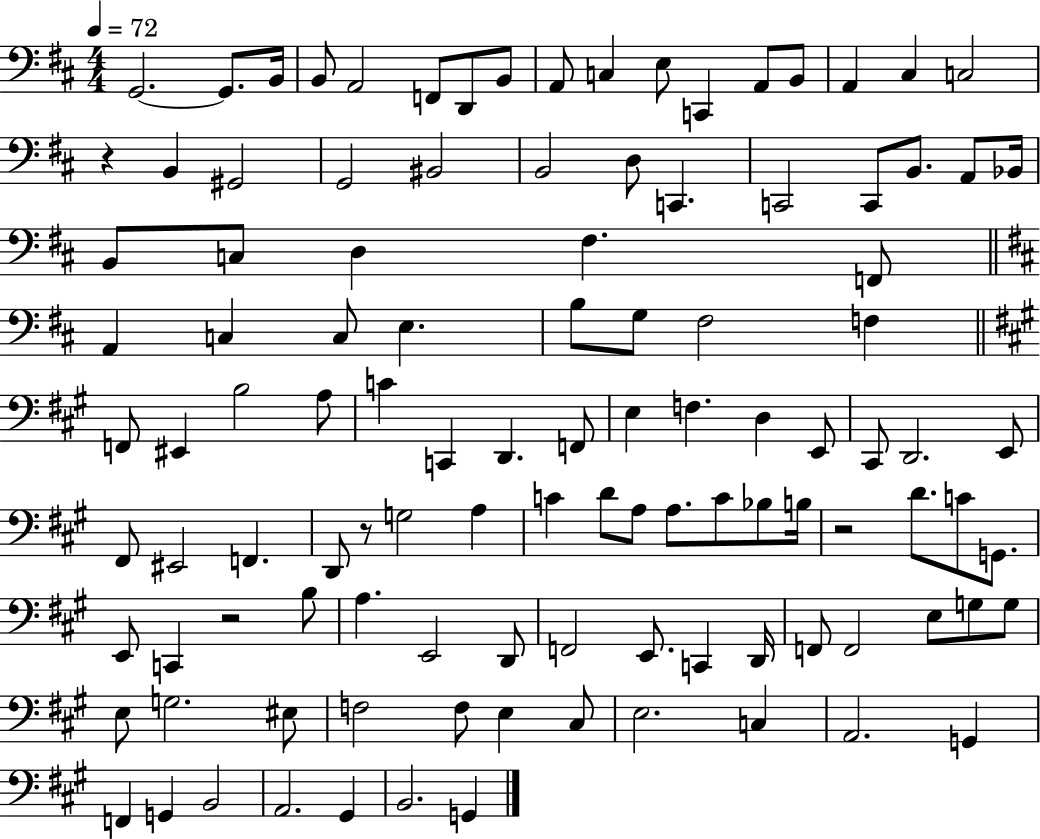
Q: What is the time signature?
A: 4/4